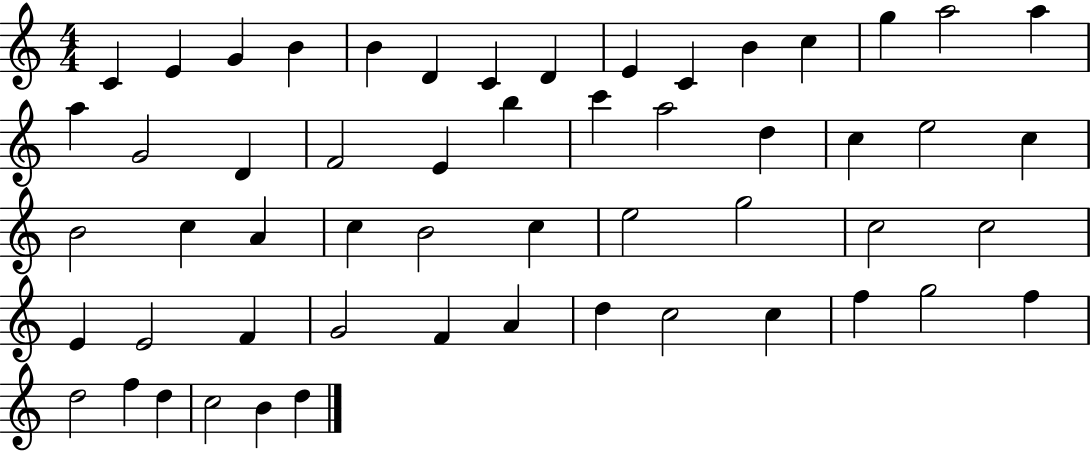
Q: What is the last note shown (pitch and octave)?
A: D5